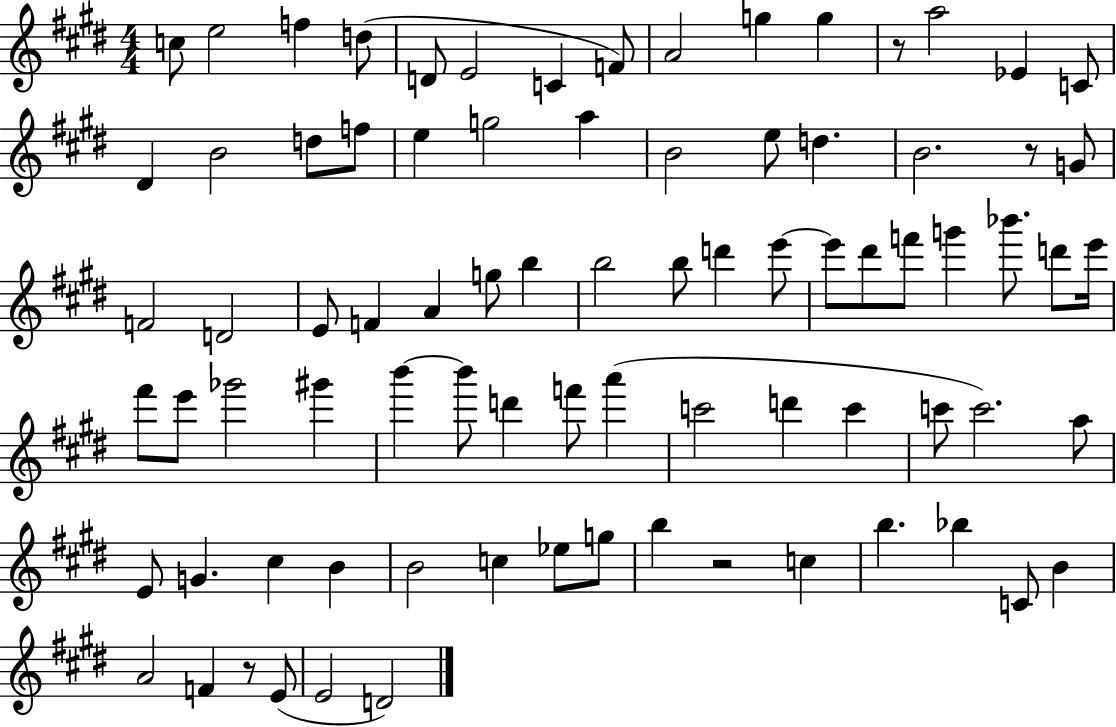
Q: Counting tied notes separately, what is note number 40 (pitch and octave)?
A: F6